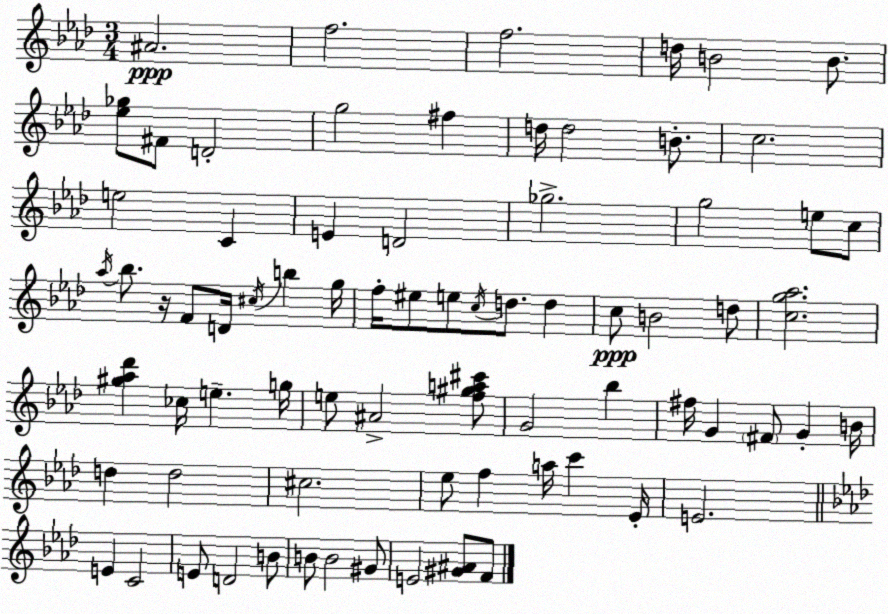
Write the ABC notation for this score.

X:1
T:
M:3/4
L:1/8
K:Fm
!ppp!^A6 | f6 | f6 | =d/2 =B4 =B3/2 |
[e_g] ^F .=D4 | g4 ^f2 | =d/2 =d4 .=B3/2 | c6 |
=e4 C2 | =E2 =D4 | !accent!_g6 | g4 =e c |
{/a/2} b3/2 z/2 F =D/2 {/^c/2} =b2 g/2 | .f/2 ^e =e {/c/2} =d3/2 =d2 | !ppp!c =B4 =d | [cga]6 |
[^gad']2 _c/2 !tenuto!=e3 =g/2 | =e !accent!^A4 [f^g=a^c'] | G4 b2 | ^f/2 G2 ^F .G2 =B/2 |
=d2 =d4 | ^c6 | e f2 =a/2 c'2 .E/2 | =E6 ||
K:Ab
=E2 C4 | =E =D4 =B | =B =B4 ^G | =E4 [^G^A] F |]